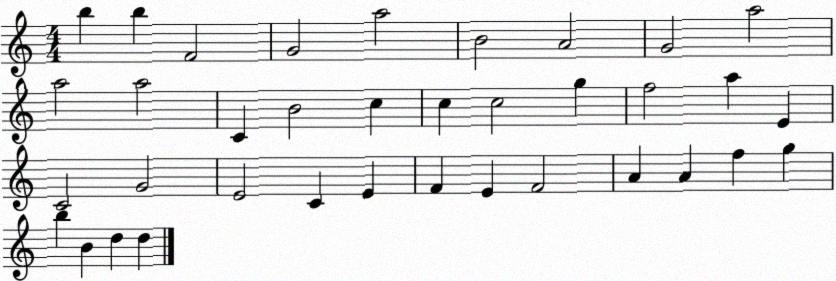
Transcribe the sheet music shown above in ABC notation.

X:1
T:
M:4/4
L:1/8
K:C
b2 b2 F4 | G4 a4 | B4 A4 | G4 a4 |
a4 a4 | C2 B4 c2 | c2 c4 g2 | f4 a2 E2 |
C4 G4 | E4 C2 E2 | F2 E2 F4 | A2 A2 f2 g2 |
b2 B2 d2 d2 |]